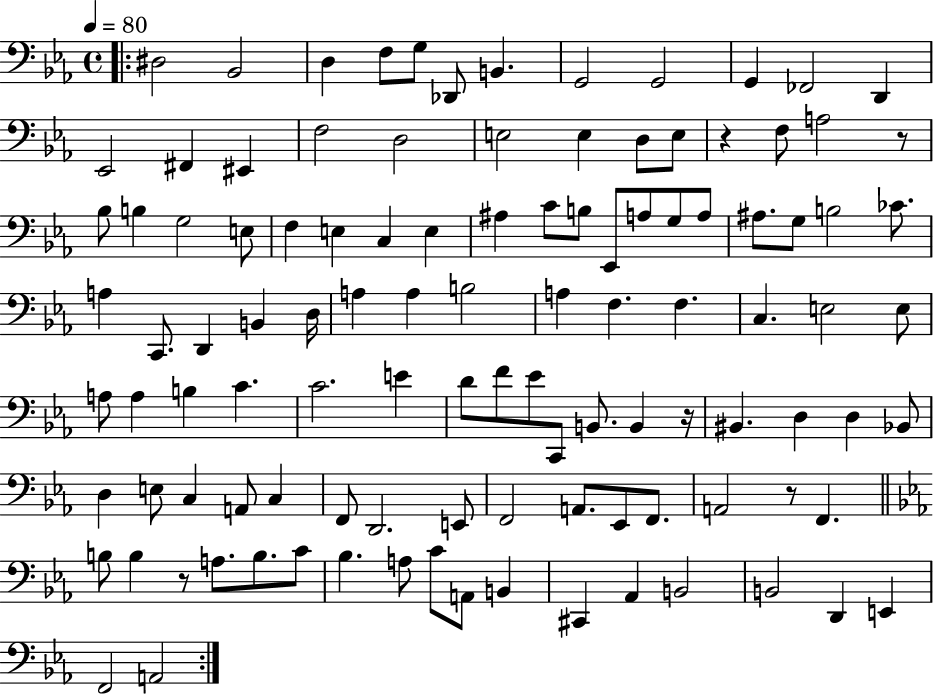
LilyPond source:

{
  \clef bass
  \time 4/4
  \defaultTimeSignature
  \key ees \major
  \tempo 4 = 80
  \repeat volta 2 { \bar ".|:" dis2 bes,2 | d4 f8 g8 des,8 b,4. | g,2 g,2 | g,4 fes,2 d,4 | \break ees,2 fis,4 eis,4 | f2 d2 | e2 e4 d8 e8 | r4 f8 a2 r8 | \break bes8 b4 g2 e8 | f4 e4 c4 e4 | ais4 c'8 b8 ees,8 a8 g8 a8 | ais8. g8 b2 ces'8. | \break a4 c,8. d,4 b,4 d16 | a4 a4 b2 | a4 f4. f4. | c4. e2 e8 | \break a8 a4 b4 c'4. | c'2. e'4 | d'8 f'8 ees'8 c,8 b,8. b,4 r16 | bis,4. d4 d4 bes,8 | \break d4 e8 c4 a,8 c4 | f,8 d,2. e,8 | f,2 a,8. ees,8 f,8. | a,2 r8 f,4. | \break \bar "||" \break \key ees \major b8 b4 r8 a8. b8. c'8 | bes4. a8 c'8 a,8 b,4 | cis,4 aes,4 b,2 | b,2 d,4 e,4 | \break f,2 a,2 | }
}